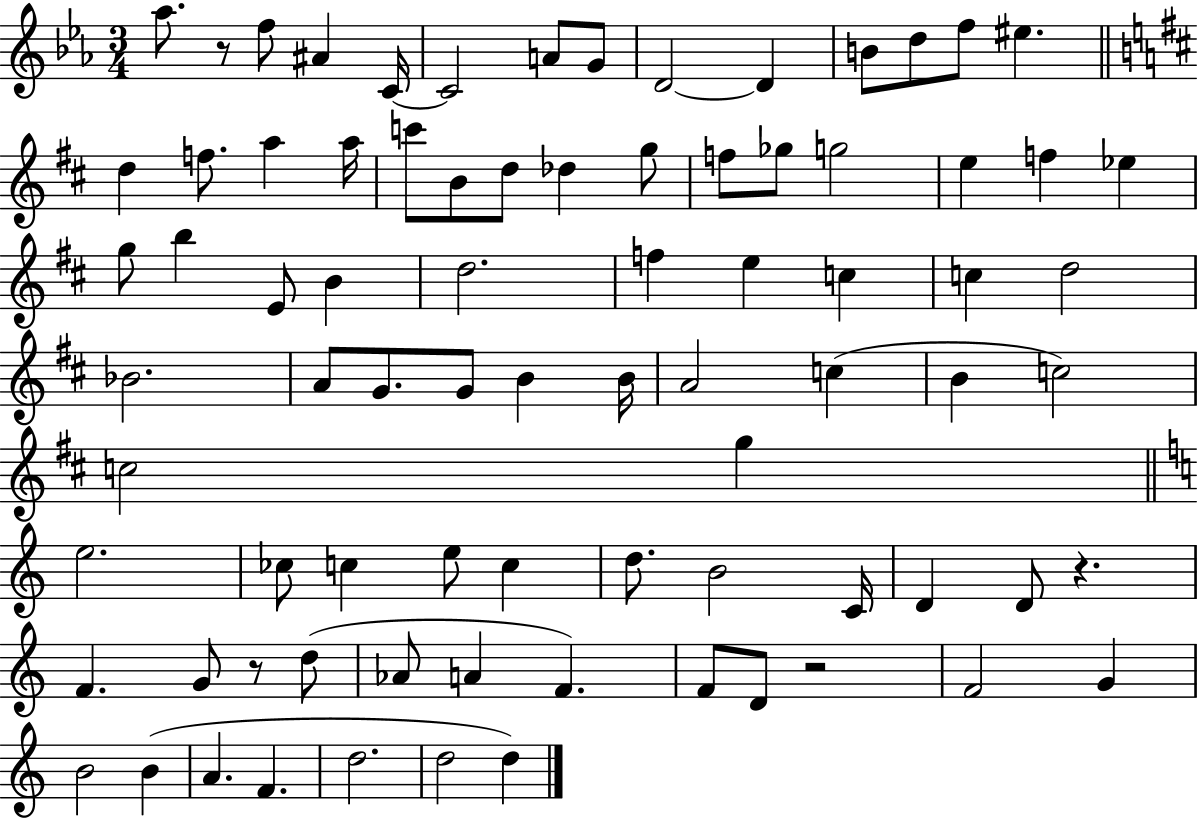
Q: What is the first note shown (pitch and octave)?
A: Ab5